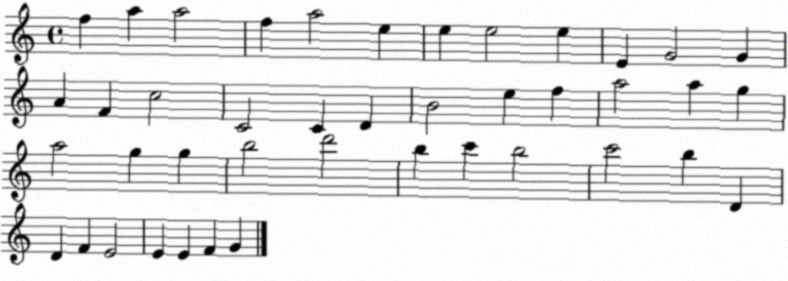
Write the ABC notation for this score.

X:1
T:
M:C
L:1/8
K:C
f2 a2 a4 | f2 a4 e2 | e2 e4 e2 | E2 G4 G2 |
A2 F2 c4 | C4 C2 D2 | B4 e2 f2 | a4 a2 g2 |
a4 g2 g2 | b4 d'4 | b2 c'2 b4 | c'4 b2 D2 |
D2 F2 E4 | E2 E2 F2 G2 |]